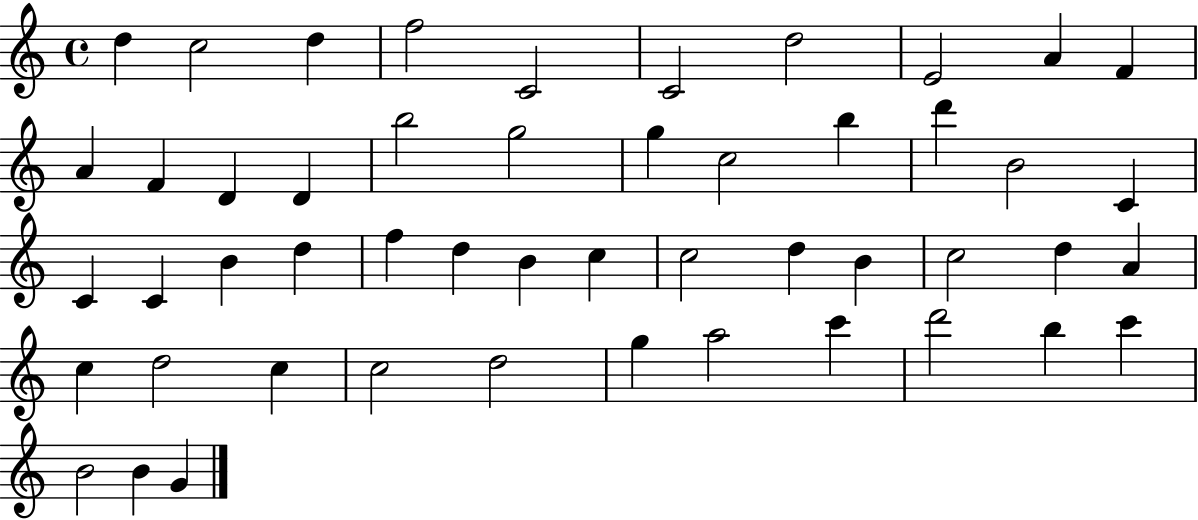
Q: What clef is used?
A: treble